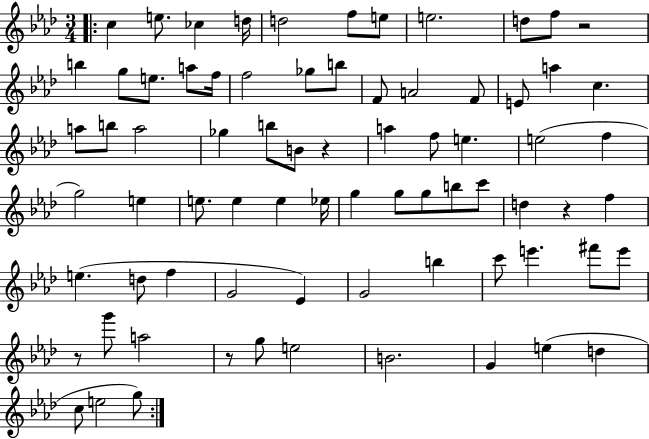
C5/q E5/e. Cb5/q D5/s D5/h F5/e E5/e E5/h. D5/e F5/e R/h B5/q G5/e E5/e. A5/e F5/s F5/h Gb5/e B5/e F4/e A4/h F4/e E4/e A5/q C5/q. A5/e B5/e A5/h Gb5/q B5/e B4/e R/q A5/q F5/e E5/q. E5/h F5/q G5/h E5/q E5/e. E5/q E5/q Eb5/s G5/q G5/e G5/e B5/e C6/e D5/q R/q F5/q E5/q. D5/e F5/q G4/h Eb4/q G4/h B5/q C6/e E6/q. F#6/e E6/e R/e G6/e A5/h R/e G5/e E5/h B4/h. G4/q E5/q D5/q C5/e E5/h G5/e